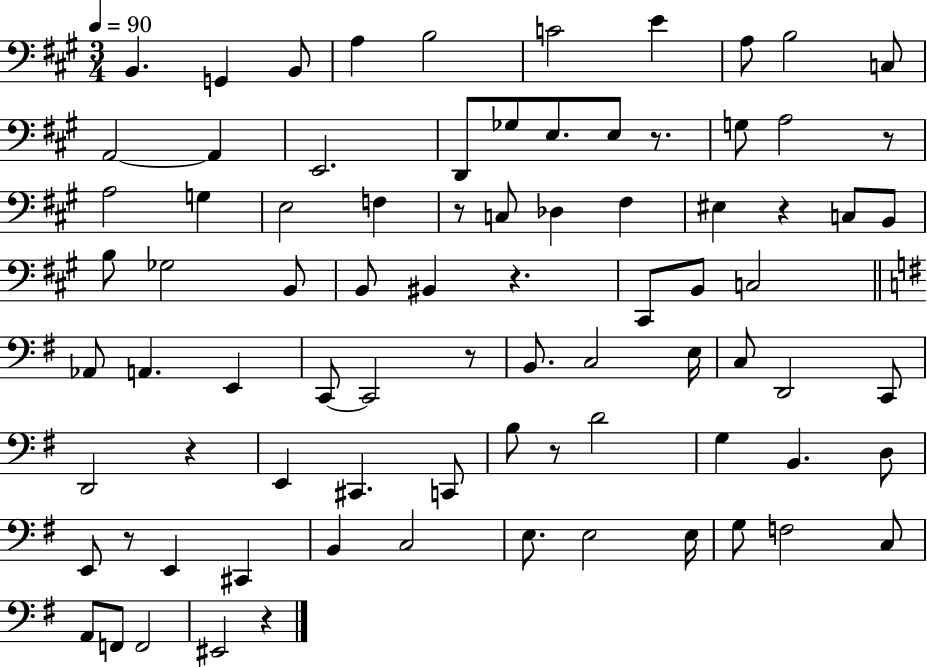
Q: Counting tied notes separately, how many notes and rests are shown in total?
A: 82